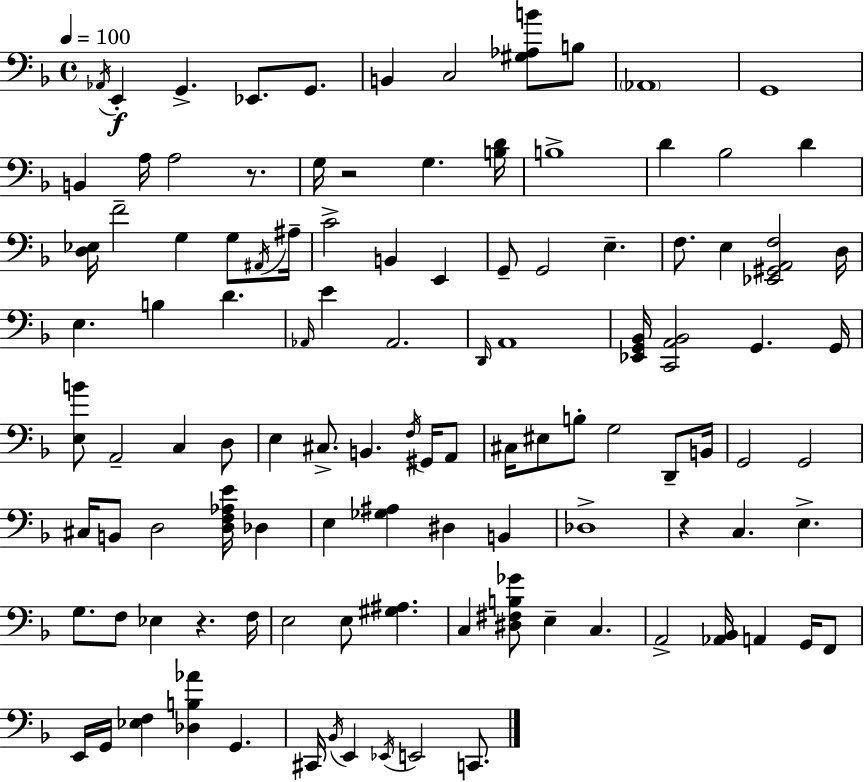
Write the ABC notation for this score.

X:1
T:
M:C
L:1/8
Q:1/4=100
K:Dm clef=bass
{/_A,,/2} !f!.E,,2 !accent!G,,3 _E,,3/2 G,,3/2 | =B,,2 C,4 [^G,_A,=B] =B, | _A,,8 | G,,8 |
=B,,2 A,/2 A,4 z3/2 | G,/2 z4 G,3 [=B,D]/2 | !accent!=B,8 | D2 B,4 D2 |
[D,_E,]/2 !tenuto!F4 G,2 G, {/^A,,/2} !tenuto!^A,/2 | !accent!C4 =B,,2 E,,2 | !tenuto!G,, G,,4 !tenuto!E,3 | F,3/2 E,2 [_E,,^G,,A,,F,]4 D,/2 |
E,3 =B,2 D3 | {_A,,/2} E2 _A,,6 | {D,,/2} A,,8 | [_E,,G,,B,,]/2 [C,,A,,B,,]4 G,,3 G,,/2 |
[E,=B] !tenuto!A,,4 C,2 D, | E,2 !accent!^C,3/2 =B,,3 {/F,/2} ^G,,/2 A,, | ^C,/2 ^E, .=B, G,4 !tenuto!D,, =B,,/2 | G,,4 G,,4 |
^C,/2 =B,, D,4 [D,F,_A,E]/2 _D,2 | E,2 [_G,^A,]2 ^D,2 =B,,2 | !accent!_D,8 | z2 C,3 !accent!E,3 |
G,3/2 F, _E,2 z3 F,/2 | E,4 E, [^G,^A,]3 | C,2 [^D,^F,=B,_G] !tenuto!E,2 C,3 | !accent!A,,4 [_A,,B,,]/2 =A,,2 G,,/2 F,, |
E,,/2 G,,/2 [_E,F,]2 [_D,=B,_A]2 G,,3 | ^C,,/2 {/B,,/2} E,,2 {/_E,,/2} =E,,4 =C,,3/2 |]